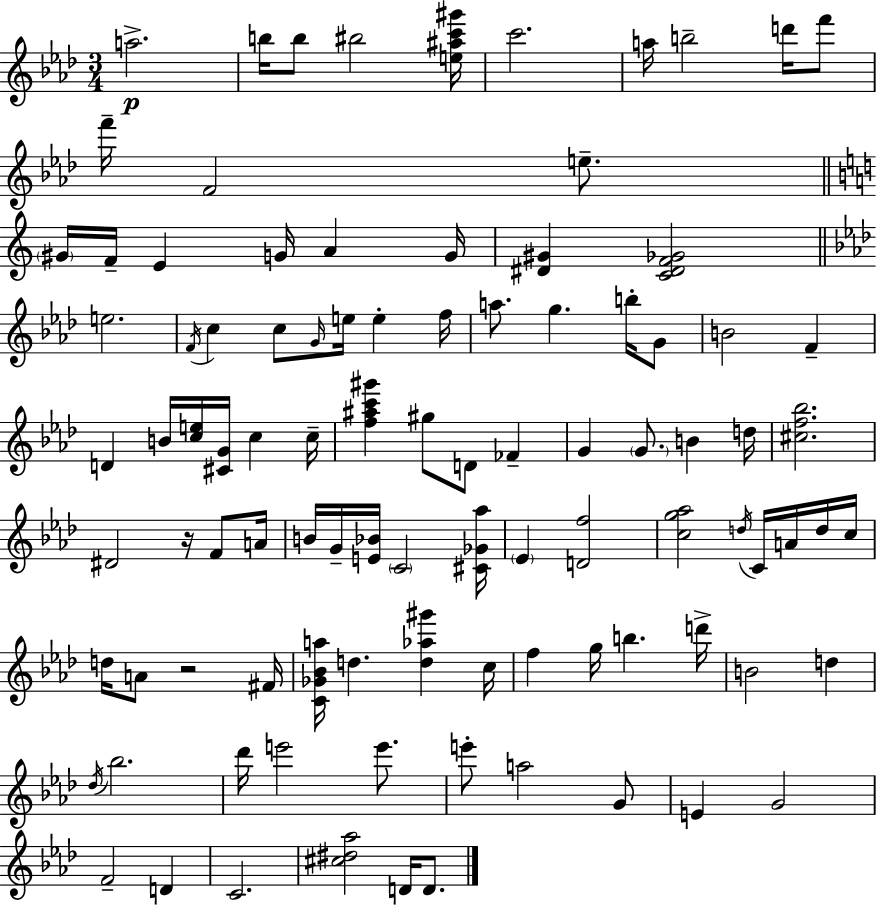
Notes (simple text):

A5/h. B5/s B5/e B#5/h [E5,A#5,C6,G#6]/s C6/h. A5/s B5/h D6/s F6/e F6/s F4/h E5/e. G#4/s F4/s E4/q G4/s A4/q G4/s [D#4,G#4]/q [C4,D#4,F4,Gb4]/h E5/h. {F4/s} C5/q C5/e {G4/s} E5/s E5/q F5/s A5/e. G5/q. B5/s G4/e B4/h F4/q D4/q B4/s [C5,E5]/s [C#4,G4]/s C5/q C5/s [F5,A#5,C6,G#6]/q G#5/e D4/e Fb4/q G4/q G4/e. B4/q D5/s [C#5,F5,Bb5]/h. D#4/h R/s F4/e A4/s B4/s G4/s [E4,Bb4]/s C4/h [C#4,Gb4,Ab5]/s Eb4/q [D4,F5]/h [C5,G5,Ab5]/h {D5/s} C4/s A4/s D5/s C5/s D5/s A4/e R/h F#4/s [C4,Gb4,Bb4,A5]/s D5/q. [D5,Ab5,G#6]/q C5/s F5/q G5/s B5/q. D6/s B4/h D5/q {Db5/s} Bb5/h. Db6/s E6/h E6/e. E6/e A5/h G4/e E4/q G4/h F4/h D4/q C4/h. [C#5,D#5,Ab5]/h D4/s D4/e.